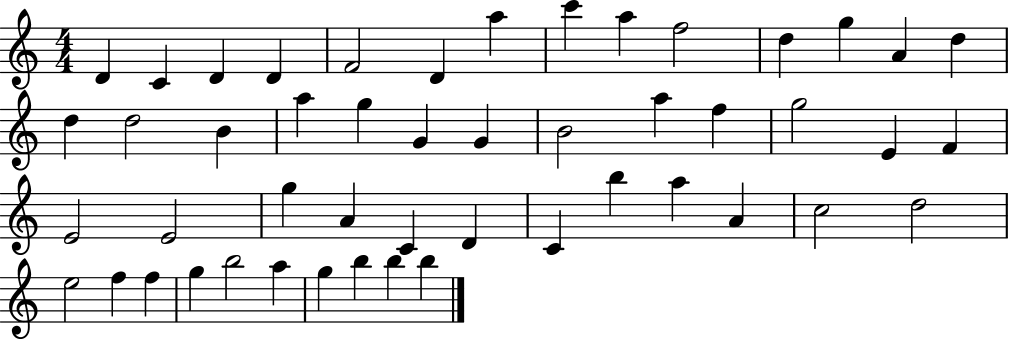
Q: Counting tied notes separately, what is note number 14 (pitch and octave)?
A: D5